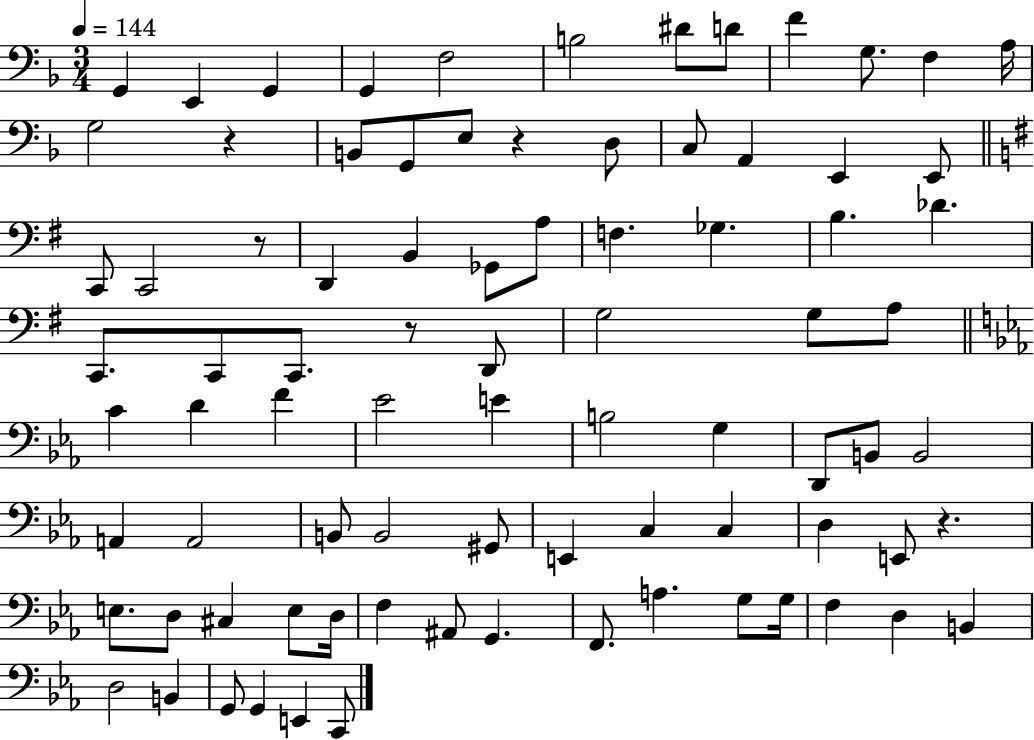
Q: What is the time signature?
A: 3/4